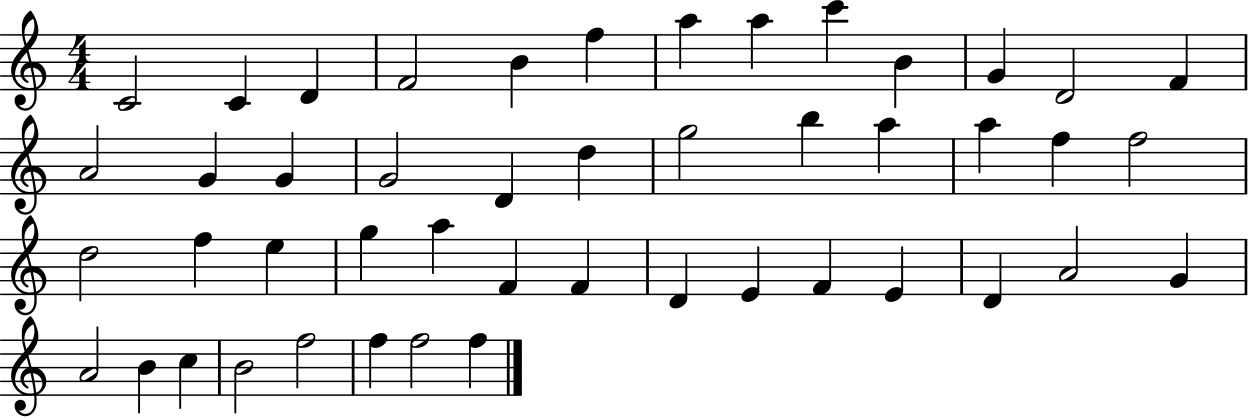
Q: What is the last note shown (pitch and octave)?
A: F5